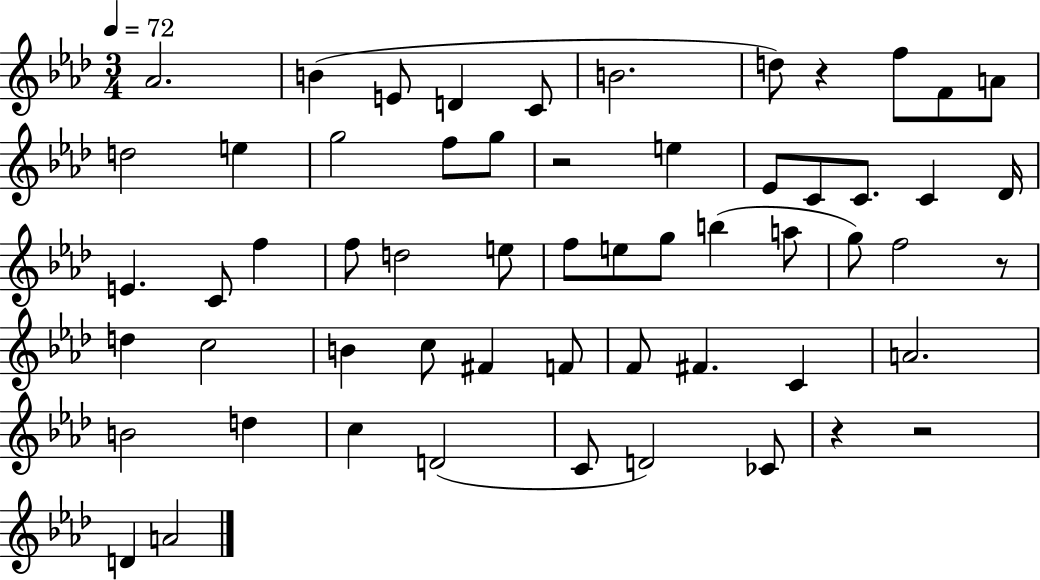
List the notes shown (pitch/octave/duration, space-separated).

Ab4/h. B4/q E4/e D4/q C4/e B4/h. D5/e R/q F5/e F4/e A4/e D5/h E5/q G5/h F5/e G5/e R/h E5/q Eb4/e C4/e C4/e. C4/q Db4/s E4/q. C4/e F5/q F5/e D5/h E5/e F5/e E5/e G5/e B5/q A5/e G5/e F5/h R/e D5/q C5/h B4/q C5/e F#4/q F4/e F4/e F#4/q. C4/q A4/h. B4/h D5/q C5/q D4/h C4/e D4/h Cb4/e R/q R/h D4/q A4/h